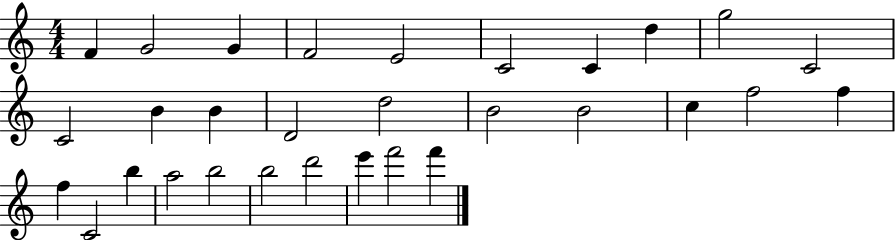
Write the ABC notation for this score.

X:1
T:
M:4/4
L:1/8
K:C
F2 G4 G2 | F4 E4 | C4 C2 d2 | g4 C4 |
C4 B2 B2 | D4 d4 | B4 B4 | c2 f4 f2 |
f2 C4 b2 | a4 b4 | b4 d'4 | e'2 f'4 f'2 |]